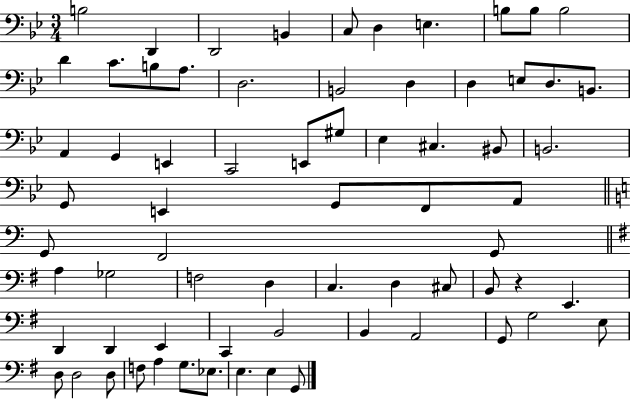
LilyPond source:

{
  \clef bass
  \numericTimeSignature
  \time 3/4
  \key bes \major
  b2 d,4 | d,2 b,4 | c8 d4 e4. | b8 b8 b2 | \break d'4 c'8. b8 a8. | d2. | b,2 d4 | d4 e8 d8. b,8. | \break a,4 g,4 e,4 | c,2 e,8 gis8 | ees4 cis4. bis,8 | b,2. | \break g,8 e,4 g,8 f,8 a,8 | \bar "||" \break \key c \major g,8 f,2 g,8 | \bar "||" \break \key g \major a4 ges2 | f2 d4 | c4. d4 cis8 | b,8 r4 e,4. | \break d,4 d,4 e,4 | c,4 b,2 | b,4 a,2 | g,8 g2 e8 | \break d8 d2 d8 | f8 a4 g8. ees8. | e4. e4 g,8 | \bar "|."
}